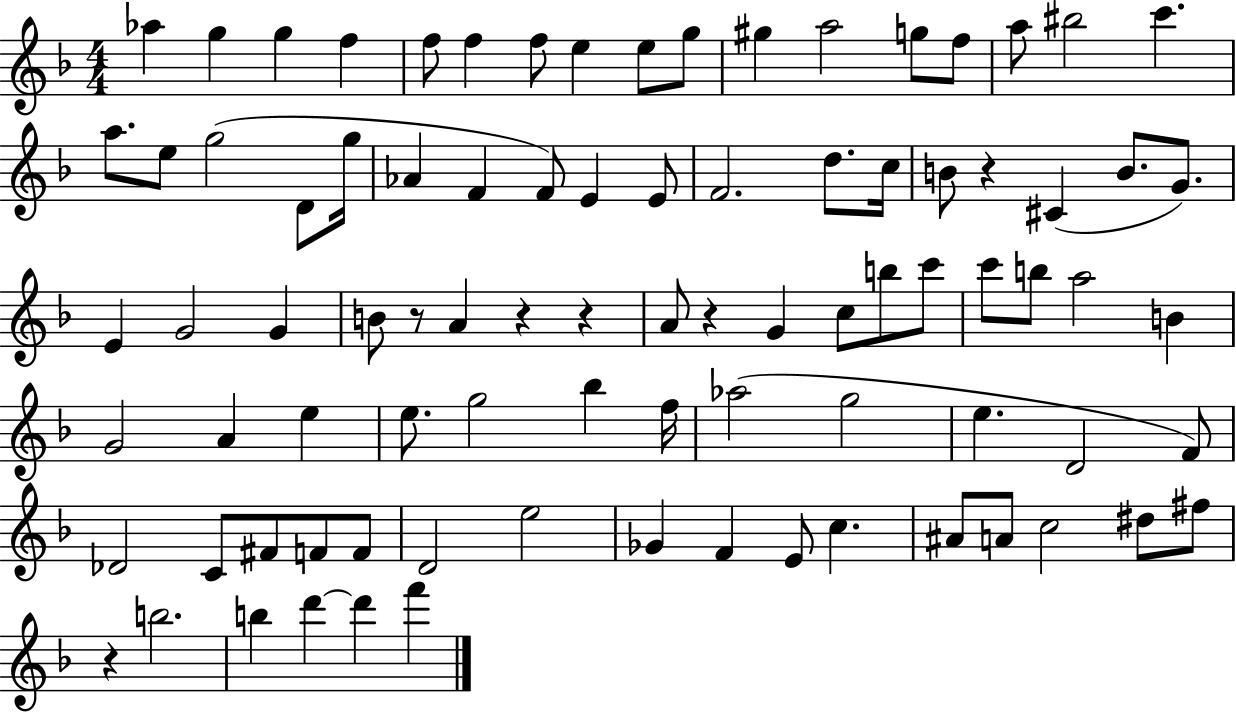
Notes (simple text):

Ab5/q G5/q G5/q F5/q F5/e F5/q F5/e E5/q E5/e G5/e G#5/q A5/h G5/e F5/e A5/e B#5/h C6/q. A5/e. E5/e G5/h D4/e G5/s Ab4/q F4/q F4/e E4/q E4/e F4/h. D5/e. C5/s B4/e R/q C#4/q B4/e. G4/e. E4/q G4/h G4/q B4/e R/e A4/q R/q R/q A4/e R/q G4/q C5/e B5/e C6/e C6/e B5/e A5/h B4/q G4/h A4/q E5/q E5/e. G5/h Bb5/q F5/s Ab5/h G5/h E5/q. D4/h F4/e Db4/h C4/e F#4/e F4/e F4/e D4/h E5/h Gb4/q F4/q E4/e C5/q. A#4/e A4/e C5/h D#5/e F#5/e R/q B5/h. B5/q D6/q D6/q F6/q